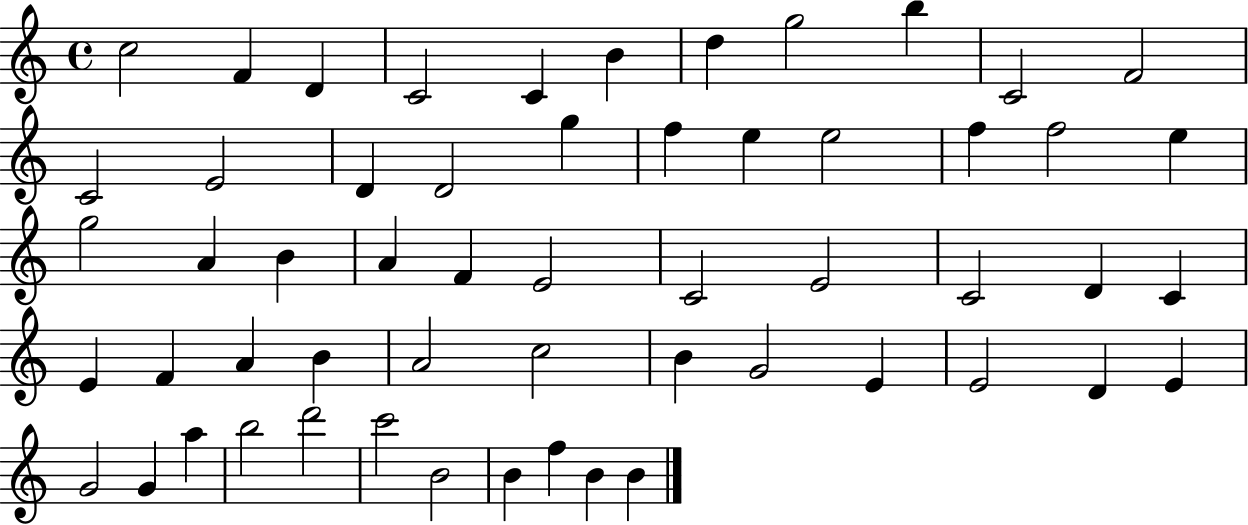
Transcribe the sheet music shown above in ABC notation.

X:1
T:
M:C
L:1/8
K:C
c4 F2 D2 | C4 C2 B2 | d2 g4 b2 | C4 F4 |
C4 E4 | D2 D4 g2 | f2 e2 e4 | f2 f4 e2 |
g4 A2 B2 | A2 F2 E4 | C4 E4 | C4 D2 C2 |
E2 F2 A2 B2 | A4 c4 | B2 G4 E2 | E4 D2 E2 |
G4 G2 a2 | b4 d'4 | c'4 B4 | B2 f2 B2 B2 |]